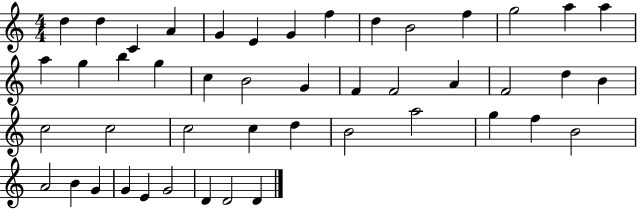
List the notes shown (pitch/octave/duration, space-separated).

D5/q D5/q C4/q A4/q G4/q E4/q G4/q F5/q D5/q B4/h F5/q G5/h A5/q A5/q A5/q G5/q B5/q G5/q C5/q B4/h G4/q F4/q F4/h A4/q F4/h D5/q B4/q C5/h C5/h C5/h C5/q D5/q B4/h A5/h G5/q F5/q B4/h A4/h B4/q G4/q G4/q E4/q G4/h D4/q D4/h D4/q